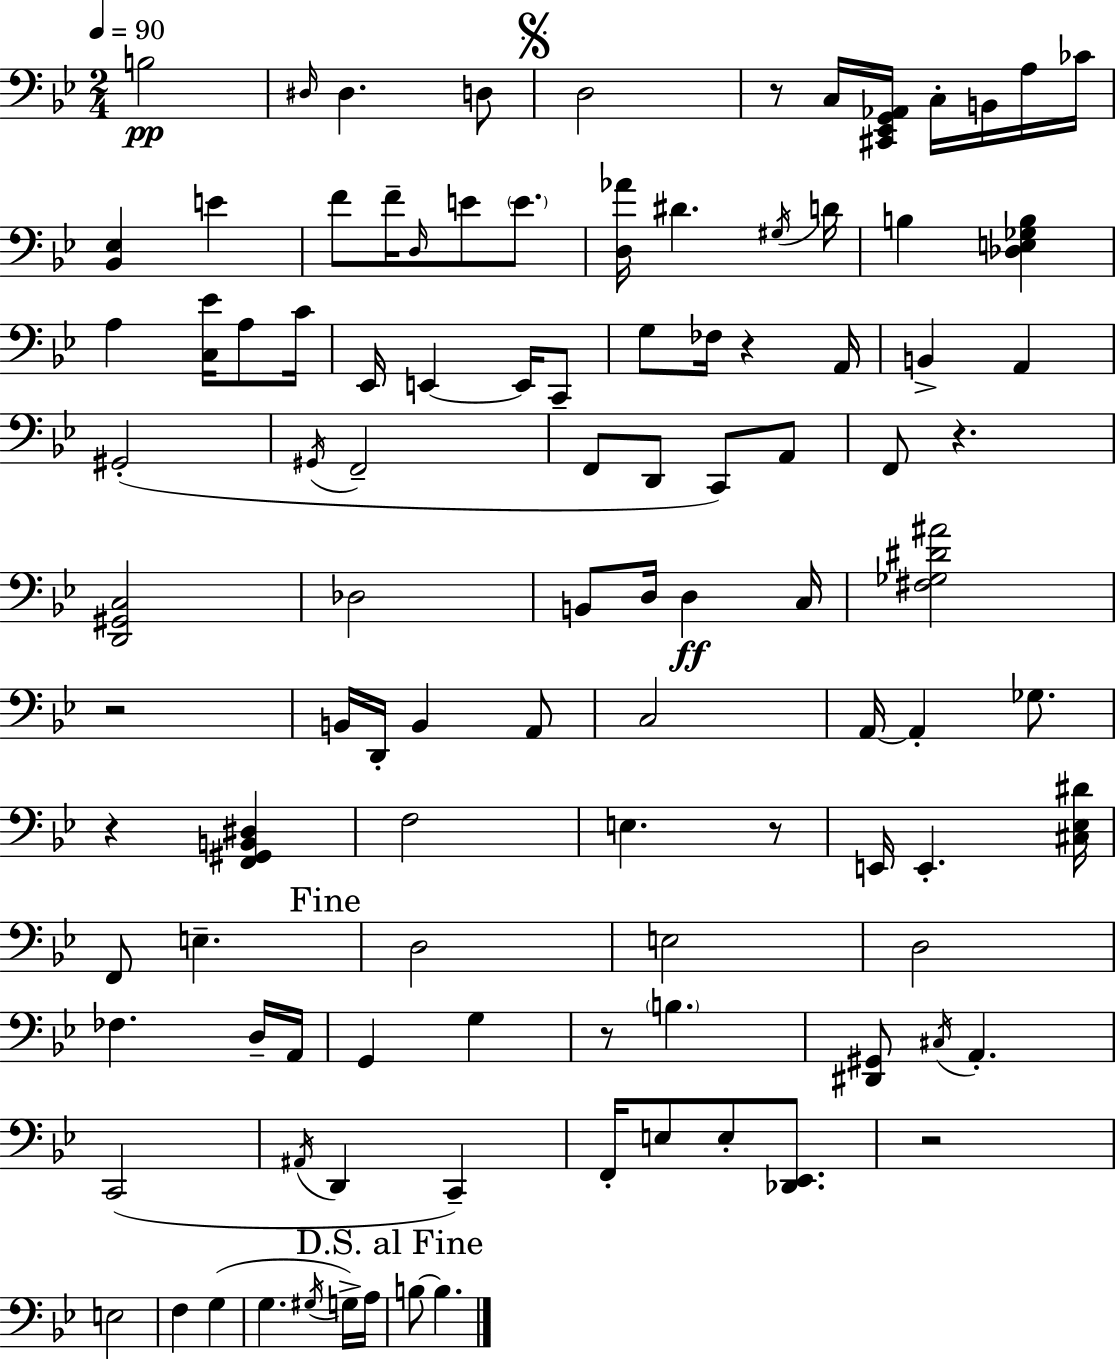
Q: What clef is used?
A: bass